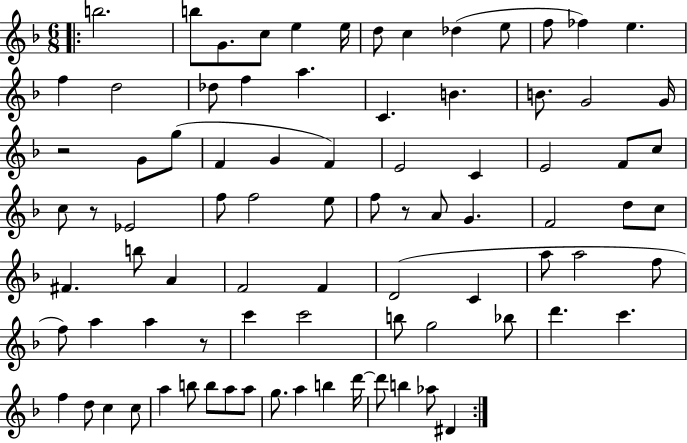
{
  \clef treble
  \numericTimeSignature
  \time 6/8
  \key f \major
  \repeat volta 2 { \bar ".|:" b''2. | b''8 g'8. c''8 e''4 e''16 | d''8 c''4 des''4( e''8 | f''8 fes''4) e''4. | \break f''4 d''2 | des''8 f''4 a''4. | c'4. b'4. | b'8. g'2 g'16 | \break r2 g'8 g''8( | f'4 g'4 f'4) | e'2 c'4 | e'2 f'8 c''8 | \break c''8 r8 ees'2 | f''8 f''2 e''8 | f''8 r8 a'8 g'4. | f'2 d''8 c''8 | \break fis'4. b''8 a'4 | f'2 f'4 | d'2( c'4 | a''8 a''2 f''8 | \break f''8) a''4 a''4 r8 | c'''4 c'''2 | b''8 g''2 bes''8 | d'''4. c'''4. | \break f''4 d''8 c''4 c''8 | a''4 b''8 b''8 a''8 a''8 | g''8. a''4 b''4 d'''16~ | d'''8 b''4 aes''8 dis'4 | \break }
}